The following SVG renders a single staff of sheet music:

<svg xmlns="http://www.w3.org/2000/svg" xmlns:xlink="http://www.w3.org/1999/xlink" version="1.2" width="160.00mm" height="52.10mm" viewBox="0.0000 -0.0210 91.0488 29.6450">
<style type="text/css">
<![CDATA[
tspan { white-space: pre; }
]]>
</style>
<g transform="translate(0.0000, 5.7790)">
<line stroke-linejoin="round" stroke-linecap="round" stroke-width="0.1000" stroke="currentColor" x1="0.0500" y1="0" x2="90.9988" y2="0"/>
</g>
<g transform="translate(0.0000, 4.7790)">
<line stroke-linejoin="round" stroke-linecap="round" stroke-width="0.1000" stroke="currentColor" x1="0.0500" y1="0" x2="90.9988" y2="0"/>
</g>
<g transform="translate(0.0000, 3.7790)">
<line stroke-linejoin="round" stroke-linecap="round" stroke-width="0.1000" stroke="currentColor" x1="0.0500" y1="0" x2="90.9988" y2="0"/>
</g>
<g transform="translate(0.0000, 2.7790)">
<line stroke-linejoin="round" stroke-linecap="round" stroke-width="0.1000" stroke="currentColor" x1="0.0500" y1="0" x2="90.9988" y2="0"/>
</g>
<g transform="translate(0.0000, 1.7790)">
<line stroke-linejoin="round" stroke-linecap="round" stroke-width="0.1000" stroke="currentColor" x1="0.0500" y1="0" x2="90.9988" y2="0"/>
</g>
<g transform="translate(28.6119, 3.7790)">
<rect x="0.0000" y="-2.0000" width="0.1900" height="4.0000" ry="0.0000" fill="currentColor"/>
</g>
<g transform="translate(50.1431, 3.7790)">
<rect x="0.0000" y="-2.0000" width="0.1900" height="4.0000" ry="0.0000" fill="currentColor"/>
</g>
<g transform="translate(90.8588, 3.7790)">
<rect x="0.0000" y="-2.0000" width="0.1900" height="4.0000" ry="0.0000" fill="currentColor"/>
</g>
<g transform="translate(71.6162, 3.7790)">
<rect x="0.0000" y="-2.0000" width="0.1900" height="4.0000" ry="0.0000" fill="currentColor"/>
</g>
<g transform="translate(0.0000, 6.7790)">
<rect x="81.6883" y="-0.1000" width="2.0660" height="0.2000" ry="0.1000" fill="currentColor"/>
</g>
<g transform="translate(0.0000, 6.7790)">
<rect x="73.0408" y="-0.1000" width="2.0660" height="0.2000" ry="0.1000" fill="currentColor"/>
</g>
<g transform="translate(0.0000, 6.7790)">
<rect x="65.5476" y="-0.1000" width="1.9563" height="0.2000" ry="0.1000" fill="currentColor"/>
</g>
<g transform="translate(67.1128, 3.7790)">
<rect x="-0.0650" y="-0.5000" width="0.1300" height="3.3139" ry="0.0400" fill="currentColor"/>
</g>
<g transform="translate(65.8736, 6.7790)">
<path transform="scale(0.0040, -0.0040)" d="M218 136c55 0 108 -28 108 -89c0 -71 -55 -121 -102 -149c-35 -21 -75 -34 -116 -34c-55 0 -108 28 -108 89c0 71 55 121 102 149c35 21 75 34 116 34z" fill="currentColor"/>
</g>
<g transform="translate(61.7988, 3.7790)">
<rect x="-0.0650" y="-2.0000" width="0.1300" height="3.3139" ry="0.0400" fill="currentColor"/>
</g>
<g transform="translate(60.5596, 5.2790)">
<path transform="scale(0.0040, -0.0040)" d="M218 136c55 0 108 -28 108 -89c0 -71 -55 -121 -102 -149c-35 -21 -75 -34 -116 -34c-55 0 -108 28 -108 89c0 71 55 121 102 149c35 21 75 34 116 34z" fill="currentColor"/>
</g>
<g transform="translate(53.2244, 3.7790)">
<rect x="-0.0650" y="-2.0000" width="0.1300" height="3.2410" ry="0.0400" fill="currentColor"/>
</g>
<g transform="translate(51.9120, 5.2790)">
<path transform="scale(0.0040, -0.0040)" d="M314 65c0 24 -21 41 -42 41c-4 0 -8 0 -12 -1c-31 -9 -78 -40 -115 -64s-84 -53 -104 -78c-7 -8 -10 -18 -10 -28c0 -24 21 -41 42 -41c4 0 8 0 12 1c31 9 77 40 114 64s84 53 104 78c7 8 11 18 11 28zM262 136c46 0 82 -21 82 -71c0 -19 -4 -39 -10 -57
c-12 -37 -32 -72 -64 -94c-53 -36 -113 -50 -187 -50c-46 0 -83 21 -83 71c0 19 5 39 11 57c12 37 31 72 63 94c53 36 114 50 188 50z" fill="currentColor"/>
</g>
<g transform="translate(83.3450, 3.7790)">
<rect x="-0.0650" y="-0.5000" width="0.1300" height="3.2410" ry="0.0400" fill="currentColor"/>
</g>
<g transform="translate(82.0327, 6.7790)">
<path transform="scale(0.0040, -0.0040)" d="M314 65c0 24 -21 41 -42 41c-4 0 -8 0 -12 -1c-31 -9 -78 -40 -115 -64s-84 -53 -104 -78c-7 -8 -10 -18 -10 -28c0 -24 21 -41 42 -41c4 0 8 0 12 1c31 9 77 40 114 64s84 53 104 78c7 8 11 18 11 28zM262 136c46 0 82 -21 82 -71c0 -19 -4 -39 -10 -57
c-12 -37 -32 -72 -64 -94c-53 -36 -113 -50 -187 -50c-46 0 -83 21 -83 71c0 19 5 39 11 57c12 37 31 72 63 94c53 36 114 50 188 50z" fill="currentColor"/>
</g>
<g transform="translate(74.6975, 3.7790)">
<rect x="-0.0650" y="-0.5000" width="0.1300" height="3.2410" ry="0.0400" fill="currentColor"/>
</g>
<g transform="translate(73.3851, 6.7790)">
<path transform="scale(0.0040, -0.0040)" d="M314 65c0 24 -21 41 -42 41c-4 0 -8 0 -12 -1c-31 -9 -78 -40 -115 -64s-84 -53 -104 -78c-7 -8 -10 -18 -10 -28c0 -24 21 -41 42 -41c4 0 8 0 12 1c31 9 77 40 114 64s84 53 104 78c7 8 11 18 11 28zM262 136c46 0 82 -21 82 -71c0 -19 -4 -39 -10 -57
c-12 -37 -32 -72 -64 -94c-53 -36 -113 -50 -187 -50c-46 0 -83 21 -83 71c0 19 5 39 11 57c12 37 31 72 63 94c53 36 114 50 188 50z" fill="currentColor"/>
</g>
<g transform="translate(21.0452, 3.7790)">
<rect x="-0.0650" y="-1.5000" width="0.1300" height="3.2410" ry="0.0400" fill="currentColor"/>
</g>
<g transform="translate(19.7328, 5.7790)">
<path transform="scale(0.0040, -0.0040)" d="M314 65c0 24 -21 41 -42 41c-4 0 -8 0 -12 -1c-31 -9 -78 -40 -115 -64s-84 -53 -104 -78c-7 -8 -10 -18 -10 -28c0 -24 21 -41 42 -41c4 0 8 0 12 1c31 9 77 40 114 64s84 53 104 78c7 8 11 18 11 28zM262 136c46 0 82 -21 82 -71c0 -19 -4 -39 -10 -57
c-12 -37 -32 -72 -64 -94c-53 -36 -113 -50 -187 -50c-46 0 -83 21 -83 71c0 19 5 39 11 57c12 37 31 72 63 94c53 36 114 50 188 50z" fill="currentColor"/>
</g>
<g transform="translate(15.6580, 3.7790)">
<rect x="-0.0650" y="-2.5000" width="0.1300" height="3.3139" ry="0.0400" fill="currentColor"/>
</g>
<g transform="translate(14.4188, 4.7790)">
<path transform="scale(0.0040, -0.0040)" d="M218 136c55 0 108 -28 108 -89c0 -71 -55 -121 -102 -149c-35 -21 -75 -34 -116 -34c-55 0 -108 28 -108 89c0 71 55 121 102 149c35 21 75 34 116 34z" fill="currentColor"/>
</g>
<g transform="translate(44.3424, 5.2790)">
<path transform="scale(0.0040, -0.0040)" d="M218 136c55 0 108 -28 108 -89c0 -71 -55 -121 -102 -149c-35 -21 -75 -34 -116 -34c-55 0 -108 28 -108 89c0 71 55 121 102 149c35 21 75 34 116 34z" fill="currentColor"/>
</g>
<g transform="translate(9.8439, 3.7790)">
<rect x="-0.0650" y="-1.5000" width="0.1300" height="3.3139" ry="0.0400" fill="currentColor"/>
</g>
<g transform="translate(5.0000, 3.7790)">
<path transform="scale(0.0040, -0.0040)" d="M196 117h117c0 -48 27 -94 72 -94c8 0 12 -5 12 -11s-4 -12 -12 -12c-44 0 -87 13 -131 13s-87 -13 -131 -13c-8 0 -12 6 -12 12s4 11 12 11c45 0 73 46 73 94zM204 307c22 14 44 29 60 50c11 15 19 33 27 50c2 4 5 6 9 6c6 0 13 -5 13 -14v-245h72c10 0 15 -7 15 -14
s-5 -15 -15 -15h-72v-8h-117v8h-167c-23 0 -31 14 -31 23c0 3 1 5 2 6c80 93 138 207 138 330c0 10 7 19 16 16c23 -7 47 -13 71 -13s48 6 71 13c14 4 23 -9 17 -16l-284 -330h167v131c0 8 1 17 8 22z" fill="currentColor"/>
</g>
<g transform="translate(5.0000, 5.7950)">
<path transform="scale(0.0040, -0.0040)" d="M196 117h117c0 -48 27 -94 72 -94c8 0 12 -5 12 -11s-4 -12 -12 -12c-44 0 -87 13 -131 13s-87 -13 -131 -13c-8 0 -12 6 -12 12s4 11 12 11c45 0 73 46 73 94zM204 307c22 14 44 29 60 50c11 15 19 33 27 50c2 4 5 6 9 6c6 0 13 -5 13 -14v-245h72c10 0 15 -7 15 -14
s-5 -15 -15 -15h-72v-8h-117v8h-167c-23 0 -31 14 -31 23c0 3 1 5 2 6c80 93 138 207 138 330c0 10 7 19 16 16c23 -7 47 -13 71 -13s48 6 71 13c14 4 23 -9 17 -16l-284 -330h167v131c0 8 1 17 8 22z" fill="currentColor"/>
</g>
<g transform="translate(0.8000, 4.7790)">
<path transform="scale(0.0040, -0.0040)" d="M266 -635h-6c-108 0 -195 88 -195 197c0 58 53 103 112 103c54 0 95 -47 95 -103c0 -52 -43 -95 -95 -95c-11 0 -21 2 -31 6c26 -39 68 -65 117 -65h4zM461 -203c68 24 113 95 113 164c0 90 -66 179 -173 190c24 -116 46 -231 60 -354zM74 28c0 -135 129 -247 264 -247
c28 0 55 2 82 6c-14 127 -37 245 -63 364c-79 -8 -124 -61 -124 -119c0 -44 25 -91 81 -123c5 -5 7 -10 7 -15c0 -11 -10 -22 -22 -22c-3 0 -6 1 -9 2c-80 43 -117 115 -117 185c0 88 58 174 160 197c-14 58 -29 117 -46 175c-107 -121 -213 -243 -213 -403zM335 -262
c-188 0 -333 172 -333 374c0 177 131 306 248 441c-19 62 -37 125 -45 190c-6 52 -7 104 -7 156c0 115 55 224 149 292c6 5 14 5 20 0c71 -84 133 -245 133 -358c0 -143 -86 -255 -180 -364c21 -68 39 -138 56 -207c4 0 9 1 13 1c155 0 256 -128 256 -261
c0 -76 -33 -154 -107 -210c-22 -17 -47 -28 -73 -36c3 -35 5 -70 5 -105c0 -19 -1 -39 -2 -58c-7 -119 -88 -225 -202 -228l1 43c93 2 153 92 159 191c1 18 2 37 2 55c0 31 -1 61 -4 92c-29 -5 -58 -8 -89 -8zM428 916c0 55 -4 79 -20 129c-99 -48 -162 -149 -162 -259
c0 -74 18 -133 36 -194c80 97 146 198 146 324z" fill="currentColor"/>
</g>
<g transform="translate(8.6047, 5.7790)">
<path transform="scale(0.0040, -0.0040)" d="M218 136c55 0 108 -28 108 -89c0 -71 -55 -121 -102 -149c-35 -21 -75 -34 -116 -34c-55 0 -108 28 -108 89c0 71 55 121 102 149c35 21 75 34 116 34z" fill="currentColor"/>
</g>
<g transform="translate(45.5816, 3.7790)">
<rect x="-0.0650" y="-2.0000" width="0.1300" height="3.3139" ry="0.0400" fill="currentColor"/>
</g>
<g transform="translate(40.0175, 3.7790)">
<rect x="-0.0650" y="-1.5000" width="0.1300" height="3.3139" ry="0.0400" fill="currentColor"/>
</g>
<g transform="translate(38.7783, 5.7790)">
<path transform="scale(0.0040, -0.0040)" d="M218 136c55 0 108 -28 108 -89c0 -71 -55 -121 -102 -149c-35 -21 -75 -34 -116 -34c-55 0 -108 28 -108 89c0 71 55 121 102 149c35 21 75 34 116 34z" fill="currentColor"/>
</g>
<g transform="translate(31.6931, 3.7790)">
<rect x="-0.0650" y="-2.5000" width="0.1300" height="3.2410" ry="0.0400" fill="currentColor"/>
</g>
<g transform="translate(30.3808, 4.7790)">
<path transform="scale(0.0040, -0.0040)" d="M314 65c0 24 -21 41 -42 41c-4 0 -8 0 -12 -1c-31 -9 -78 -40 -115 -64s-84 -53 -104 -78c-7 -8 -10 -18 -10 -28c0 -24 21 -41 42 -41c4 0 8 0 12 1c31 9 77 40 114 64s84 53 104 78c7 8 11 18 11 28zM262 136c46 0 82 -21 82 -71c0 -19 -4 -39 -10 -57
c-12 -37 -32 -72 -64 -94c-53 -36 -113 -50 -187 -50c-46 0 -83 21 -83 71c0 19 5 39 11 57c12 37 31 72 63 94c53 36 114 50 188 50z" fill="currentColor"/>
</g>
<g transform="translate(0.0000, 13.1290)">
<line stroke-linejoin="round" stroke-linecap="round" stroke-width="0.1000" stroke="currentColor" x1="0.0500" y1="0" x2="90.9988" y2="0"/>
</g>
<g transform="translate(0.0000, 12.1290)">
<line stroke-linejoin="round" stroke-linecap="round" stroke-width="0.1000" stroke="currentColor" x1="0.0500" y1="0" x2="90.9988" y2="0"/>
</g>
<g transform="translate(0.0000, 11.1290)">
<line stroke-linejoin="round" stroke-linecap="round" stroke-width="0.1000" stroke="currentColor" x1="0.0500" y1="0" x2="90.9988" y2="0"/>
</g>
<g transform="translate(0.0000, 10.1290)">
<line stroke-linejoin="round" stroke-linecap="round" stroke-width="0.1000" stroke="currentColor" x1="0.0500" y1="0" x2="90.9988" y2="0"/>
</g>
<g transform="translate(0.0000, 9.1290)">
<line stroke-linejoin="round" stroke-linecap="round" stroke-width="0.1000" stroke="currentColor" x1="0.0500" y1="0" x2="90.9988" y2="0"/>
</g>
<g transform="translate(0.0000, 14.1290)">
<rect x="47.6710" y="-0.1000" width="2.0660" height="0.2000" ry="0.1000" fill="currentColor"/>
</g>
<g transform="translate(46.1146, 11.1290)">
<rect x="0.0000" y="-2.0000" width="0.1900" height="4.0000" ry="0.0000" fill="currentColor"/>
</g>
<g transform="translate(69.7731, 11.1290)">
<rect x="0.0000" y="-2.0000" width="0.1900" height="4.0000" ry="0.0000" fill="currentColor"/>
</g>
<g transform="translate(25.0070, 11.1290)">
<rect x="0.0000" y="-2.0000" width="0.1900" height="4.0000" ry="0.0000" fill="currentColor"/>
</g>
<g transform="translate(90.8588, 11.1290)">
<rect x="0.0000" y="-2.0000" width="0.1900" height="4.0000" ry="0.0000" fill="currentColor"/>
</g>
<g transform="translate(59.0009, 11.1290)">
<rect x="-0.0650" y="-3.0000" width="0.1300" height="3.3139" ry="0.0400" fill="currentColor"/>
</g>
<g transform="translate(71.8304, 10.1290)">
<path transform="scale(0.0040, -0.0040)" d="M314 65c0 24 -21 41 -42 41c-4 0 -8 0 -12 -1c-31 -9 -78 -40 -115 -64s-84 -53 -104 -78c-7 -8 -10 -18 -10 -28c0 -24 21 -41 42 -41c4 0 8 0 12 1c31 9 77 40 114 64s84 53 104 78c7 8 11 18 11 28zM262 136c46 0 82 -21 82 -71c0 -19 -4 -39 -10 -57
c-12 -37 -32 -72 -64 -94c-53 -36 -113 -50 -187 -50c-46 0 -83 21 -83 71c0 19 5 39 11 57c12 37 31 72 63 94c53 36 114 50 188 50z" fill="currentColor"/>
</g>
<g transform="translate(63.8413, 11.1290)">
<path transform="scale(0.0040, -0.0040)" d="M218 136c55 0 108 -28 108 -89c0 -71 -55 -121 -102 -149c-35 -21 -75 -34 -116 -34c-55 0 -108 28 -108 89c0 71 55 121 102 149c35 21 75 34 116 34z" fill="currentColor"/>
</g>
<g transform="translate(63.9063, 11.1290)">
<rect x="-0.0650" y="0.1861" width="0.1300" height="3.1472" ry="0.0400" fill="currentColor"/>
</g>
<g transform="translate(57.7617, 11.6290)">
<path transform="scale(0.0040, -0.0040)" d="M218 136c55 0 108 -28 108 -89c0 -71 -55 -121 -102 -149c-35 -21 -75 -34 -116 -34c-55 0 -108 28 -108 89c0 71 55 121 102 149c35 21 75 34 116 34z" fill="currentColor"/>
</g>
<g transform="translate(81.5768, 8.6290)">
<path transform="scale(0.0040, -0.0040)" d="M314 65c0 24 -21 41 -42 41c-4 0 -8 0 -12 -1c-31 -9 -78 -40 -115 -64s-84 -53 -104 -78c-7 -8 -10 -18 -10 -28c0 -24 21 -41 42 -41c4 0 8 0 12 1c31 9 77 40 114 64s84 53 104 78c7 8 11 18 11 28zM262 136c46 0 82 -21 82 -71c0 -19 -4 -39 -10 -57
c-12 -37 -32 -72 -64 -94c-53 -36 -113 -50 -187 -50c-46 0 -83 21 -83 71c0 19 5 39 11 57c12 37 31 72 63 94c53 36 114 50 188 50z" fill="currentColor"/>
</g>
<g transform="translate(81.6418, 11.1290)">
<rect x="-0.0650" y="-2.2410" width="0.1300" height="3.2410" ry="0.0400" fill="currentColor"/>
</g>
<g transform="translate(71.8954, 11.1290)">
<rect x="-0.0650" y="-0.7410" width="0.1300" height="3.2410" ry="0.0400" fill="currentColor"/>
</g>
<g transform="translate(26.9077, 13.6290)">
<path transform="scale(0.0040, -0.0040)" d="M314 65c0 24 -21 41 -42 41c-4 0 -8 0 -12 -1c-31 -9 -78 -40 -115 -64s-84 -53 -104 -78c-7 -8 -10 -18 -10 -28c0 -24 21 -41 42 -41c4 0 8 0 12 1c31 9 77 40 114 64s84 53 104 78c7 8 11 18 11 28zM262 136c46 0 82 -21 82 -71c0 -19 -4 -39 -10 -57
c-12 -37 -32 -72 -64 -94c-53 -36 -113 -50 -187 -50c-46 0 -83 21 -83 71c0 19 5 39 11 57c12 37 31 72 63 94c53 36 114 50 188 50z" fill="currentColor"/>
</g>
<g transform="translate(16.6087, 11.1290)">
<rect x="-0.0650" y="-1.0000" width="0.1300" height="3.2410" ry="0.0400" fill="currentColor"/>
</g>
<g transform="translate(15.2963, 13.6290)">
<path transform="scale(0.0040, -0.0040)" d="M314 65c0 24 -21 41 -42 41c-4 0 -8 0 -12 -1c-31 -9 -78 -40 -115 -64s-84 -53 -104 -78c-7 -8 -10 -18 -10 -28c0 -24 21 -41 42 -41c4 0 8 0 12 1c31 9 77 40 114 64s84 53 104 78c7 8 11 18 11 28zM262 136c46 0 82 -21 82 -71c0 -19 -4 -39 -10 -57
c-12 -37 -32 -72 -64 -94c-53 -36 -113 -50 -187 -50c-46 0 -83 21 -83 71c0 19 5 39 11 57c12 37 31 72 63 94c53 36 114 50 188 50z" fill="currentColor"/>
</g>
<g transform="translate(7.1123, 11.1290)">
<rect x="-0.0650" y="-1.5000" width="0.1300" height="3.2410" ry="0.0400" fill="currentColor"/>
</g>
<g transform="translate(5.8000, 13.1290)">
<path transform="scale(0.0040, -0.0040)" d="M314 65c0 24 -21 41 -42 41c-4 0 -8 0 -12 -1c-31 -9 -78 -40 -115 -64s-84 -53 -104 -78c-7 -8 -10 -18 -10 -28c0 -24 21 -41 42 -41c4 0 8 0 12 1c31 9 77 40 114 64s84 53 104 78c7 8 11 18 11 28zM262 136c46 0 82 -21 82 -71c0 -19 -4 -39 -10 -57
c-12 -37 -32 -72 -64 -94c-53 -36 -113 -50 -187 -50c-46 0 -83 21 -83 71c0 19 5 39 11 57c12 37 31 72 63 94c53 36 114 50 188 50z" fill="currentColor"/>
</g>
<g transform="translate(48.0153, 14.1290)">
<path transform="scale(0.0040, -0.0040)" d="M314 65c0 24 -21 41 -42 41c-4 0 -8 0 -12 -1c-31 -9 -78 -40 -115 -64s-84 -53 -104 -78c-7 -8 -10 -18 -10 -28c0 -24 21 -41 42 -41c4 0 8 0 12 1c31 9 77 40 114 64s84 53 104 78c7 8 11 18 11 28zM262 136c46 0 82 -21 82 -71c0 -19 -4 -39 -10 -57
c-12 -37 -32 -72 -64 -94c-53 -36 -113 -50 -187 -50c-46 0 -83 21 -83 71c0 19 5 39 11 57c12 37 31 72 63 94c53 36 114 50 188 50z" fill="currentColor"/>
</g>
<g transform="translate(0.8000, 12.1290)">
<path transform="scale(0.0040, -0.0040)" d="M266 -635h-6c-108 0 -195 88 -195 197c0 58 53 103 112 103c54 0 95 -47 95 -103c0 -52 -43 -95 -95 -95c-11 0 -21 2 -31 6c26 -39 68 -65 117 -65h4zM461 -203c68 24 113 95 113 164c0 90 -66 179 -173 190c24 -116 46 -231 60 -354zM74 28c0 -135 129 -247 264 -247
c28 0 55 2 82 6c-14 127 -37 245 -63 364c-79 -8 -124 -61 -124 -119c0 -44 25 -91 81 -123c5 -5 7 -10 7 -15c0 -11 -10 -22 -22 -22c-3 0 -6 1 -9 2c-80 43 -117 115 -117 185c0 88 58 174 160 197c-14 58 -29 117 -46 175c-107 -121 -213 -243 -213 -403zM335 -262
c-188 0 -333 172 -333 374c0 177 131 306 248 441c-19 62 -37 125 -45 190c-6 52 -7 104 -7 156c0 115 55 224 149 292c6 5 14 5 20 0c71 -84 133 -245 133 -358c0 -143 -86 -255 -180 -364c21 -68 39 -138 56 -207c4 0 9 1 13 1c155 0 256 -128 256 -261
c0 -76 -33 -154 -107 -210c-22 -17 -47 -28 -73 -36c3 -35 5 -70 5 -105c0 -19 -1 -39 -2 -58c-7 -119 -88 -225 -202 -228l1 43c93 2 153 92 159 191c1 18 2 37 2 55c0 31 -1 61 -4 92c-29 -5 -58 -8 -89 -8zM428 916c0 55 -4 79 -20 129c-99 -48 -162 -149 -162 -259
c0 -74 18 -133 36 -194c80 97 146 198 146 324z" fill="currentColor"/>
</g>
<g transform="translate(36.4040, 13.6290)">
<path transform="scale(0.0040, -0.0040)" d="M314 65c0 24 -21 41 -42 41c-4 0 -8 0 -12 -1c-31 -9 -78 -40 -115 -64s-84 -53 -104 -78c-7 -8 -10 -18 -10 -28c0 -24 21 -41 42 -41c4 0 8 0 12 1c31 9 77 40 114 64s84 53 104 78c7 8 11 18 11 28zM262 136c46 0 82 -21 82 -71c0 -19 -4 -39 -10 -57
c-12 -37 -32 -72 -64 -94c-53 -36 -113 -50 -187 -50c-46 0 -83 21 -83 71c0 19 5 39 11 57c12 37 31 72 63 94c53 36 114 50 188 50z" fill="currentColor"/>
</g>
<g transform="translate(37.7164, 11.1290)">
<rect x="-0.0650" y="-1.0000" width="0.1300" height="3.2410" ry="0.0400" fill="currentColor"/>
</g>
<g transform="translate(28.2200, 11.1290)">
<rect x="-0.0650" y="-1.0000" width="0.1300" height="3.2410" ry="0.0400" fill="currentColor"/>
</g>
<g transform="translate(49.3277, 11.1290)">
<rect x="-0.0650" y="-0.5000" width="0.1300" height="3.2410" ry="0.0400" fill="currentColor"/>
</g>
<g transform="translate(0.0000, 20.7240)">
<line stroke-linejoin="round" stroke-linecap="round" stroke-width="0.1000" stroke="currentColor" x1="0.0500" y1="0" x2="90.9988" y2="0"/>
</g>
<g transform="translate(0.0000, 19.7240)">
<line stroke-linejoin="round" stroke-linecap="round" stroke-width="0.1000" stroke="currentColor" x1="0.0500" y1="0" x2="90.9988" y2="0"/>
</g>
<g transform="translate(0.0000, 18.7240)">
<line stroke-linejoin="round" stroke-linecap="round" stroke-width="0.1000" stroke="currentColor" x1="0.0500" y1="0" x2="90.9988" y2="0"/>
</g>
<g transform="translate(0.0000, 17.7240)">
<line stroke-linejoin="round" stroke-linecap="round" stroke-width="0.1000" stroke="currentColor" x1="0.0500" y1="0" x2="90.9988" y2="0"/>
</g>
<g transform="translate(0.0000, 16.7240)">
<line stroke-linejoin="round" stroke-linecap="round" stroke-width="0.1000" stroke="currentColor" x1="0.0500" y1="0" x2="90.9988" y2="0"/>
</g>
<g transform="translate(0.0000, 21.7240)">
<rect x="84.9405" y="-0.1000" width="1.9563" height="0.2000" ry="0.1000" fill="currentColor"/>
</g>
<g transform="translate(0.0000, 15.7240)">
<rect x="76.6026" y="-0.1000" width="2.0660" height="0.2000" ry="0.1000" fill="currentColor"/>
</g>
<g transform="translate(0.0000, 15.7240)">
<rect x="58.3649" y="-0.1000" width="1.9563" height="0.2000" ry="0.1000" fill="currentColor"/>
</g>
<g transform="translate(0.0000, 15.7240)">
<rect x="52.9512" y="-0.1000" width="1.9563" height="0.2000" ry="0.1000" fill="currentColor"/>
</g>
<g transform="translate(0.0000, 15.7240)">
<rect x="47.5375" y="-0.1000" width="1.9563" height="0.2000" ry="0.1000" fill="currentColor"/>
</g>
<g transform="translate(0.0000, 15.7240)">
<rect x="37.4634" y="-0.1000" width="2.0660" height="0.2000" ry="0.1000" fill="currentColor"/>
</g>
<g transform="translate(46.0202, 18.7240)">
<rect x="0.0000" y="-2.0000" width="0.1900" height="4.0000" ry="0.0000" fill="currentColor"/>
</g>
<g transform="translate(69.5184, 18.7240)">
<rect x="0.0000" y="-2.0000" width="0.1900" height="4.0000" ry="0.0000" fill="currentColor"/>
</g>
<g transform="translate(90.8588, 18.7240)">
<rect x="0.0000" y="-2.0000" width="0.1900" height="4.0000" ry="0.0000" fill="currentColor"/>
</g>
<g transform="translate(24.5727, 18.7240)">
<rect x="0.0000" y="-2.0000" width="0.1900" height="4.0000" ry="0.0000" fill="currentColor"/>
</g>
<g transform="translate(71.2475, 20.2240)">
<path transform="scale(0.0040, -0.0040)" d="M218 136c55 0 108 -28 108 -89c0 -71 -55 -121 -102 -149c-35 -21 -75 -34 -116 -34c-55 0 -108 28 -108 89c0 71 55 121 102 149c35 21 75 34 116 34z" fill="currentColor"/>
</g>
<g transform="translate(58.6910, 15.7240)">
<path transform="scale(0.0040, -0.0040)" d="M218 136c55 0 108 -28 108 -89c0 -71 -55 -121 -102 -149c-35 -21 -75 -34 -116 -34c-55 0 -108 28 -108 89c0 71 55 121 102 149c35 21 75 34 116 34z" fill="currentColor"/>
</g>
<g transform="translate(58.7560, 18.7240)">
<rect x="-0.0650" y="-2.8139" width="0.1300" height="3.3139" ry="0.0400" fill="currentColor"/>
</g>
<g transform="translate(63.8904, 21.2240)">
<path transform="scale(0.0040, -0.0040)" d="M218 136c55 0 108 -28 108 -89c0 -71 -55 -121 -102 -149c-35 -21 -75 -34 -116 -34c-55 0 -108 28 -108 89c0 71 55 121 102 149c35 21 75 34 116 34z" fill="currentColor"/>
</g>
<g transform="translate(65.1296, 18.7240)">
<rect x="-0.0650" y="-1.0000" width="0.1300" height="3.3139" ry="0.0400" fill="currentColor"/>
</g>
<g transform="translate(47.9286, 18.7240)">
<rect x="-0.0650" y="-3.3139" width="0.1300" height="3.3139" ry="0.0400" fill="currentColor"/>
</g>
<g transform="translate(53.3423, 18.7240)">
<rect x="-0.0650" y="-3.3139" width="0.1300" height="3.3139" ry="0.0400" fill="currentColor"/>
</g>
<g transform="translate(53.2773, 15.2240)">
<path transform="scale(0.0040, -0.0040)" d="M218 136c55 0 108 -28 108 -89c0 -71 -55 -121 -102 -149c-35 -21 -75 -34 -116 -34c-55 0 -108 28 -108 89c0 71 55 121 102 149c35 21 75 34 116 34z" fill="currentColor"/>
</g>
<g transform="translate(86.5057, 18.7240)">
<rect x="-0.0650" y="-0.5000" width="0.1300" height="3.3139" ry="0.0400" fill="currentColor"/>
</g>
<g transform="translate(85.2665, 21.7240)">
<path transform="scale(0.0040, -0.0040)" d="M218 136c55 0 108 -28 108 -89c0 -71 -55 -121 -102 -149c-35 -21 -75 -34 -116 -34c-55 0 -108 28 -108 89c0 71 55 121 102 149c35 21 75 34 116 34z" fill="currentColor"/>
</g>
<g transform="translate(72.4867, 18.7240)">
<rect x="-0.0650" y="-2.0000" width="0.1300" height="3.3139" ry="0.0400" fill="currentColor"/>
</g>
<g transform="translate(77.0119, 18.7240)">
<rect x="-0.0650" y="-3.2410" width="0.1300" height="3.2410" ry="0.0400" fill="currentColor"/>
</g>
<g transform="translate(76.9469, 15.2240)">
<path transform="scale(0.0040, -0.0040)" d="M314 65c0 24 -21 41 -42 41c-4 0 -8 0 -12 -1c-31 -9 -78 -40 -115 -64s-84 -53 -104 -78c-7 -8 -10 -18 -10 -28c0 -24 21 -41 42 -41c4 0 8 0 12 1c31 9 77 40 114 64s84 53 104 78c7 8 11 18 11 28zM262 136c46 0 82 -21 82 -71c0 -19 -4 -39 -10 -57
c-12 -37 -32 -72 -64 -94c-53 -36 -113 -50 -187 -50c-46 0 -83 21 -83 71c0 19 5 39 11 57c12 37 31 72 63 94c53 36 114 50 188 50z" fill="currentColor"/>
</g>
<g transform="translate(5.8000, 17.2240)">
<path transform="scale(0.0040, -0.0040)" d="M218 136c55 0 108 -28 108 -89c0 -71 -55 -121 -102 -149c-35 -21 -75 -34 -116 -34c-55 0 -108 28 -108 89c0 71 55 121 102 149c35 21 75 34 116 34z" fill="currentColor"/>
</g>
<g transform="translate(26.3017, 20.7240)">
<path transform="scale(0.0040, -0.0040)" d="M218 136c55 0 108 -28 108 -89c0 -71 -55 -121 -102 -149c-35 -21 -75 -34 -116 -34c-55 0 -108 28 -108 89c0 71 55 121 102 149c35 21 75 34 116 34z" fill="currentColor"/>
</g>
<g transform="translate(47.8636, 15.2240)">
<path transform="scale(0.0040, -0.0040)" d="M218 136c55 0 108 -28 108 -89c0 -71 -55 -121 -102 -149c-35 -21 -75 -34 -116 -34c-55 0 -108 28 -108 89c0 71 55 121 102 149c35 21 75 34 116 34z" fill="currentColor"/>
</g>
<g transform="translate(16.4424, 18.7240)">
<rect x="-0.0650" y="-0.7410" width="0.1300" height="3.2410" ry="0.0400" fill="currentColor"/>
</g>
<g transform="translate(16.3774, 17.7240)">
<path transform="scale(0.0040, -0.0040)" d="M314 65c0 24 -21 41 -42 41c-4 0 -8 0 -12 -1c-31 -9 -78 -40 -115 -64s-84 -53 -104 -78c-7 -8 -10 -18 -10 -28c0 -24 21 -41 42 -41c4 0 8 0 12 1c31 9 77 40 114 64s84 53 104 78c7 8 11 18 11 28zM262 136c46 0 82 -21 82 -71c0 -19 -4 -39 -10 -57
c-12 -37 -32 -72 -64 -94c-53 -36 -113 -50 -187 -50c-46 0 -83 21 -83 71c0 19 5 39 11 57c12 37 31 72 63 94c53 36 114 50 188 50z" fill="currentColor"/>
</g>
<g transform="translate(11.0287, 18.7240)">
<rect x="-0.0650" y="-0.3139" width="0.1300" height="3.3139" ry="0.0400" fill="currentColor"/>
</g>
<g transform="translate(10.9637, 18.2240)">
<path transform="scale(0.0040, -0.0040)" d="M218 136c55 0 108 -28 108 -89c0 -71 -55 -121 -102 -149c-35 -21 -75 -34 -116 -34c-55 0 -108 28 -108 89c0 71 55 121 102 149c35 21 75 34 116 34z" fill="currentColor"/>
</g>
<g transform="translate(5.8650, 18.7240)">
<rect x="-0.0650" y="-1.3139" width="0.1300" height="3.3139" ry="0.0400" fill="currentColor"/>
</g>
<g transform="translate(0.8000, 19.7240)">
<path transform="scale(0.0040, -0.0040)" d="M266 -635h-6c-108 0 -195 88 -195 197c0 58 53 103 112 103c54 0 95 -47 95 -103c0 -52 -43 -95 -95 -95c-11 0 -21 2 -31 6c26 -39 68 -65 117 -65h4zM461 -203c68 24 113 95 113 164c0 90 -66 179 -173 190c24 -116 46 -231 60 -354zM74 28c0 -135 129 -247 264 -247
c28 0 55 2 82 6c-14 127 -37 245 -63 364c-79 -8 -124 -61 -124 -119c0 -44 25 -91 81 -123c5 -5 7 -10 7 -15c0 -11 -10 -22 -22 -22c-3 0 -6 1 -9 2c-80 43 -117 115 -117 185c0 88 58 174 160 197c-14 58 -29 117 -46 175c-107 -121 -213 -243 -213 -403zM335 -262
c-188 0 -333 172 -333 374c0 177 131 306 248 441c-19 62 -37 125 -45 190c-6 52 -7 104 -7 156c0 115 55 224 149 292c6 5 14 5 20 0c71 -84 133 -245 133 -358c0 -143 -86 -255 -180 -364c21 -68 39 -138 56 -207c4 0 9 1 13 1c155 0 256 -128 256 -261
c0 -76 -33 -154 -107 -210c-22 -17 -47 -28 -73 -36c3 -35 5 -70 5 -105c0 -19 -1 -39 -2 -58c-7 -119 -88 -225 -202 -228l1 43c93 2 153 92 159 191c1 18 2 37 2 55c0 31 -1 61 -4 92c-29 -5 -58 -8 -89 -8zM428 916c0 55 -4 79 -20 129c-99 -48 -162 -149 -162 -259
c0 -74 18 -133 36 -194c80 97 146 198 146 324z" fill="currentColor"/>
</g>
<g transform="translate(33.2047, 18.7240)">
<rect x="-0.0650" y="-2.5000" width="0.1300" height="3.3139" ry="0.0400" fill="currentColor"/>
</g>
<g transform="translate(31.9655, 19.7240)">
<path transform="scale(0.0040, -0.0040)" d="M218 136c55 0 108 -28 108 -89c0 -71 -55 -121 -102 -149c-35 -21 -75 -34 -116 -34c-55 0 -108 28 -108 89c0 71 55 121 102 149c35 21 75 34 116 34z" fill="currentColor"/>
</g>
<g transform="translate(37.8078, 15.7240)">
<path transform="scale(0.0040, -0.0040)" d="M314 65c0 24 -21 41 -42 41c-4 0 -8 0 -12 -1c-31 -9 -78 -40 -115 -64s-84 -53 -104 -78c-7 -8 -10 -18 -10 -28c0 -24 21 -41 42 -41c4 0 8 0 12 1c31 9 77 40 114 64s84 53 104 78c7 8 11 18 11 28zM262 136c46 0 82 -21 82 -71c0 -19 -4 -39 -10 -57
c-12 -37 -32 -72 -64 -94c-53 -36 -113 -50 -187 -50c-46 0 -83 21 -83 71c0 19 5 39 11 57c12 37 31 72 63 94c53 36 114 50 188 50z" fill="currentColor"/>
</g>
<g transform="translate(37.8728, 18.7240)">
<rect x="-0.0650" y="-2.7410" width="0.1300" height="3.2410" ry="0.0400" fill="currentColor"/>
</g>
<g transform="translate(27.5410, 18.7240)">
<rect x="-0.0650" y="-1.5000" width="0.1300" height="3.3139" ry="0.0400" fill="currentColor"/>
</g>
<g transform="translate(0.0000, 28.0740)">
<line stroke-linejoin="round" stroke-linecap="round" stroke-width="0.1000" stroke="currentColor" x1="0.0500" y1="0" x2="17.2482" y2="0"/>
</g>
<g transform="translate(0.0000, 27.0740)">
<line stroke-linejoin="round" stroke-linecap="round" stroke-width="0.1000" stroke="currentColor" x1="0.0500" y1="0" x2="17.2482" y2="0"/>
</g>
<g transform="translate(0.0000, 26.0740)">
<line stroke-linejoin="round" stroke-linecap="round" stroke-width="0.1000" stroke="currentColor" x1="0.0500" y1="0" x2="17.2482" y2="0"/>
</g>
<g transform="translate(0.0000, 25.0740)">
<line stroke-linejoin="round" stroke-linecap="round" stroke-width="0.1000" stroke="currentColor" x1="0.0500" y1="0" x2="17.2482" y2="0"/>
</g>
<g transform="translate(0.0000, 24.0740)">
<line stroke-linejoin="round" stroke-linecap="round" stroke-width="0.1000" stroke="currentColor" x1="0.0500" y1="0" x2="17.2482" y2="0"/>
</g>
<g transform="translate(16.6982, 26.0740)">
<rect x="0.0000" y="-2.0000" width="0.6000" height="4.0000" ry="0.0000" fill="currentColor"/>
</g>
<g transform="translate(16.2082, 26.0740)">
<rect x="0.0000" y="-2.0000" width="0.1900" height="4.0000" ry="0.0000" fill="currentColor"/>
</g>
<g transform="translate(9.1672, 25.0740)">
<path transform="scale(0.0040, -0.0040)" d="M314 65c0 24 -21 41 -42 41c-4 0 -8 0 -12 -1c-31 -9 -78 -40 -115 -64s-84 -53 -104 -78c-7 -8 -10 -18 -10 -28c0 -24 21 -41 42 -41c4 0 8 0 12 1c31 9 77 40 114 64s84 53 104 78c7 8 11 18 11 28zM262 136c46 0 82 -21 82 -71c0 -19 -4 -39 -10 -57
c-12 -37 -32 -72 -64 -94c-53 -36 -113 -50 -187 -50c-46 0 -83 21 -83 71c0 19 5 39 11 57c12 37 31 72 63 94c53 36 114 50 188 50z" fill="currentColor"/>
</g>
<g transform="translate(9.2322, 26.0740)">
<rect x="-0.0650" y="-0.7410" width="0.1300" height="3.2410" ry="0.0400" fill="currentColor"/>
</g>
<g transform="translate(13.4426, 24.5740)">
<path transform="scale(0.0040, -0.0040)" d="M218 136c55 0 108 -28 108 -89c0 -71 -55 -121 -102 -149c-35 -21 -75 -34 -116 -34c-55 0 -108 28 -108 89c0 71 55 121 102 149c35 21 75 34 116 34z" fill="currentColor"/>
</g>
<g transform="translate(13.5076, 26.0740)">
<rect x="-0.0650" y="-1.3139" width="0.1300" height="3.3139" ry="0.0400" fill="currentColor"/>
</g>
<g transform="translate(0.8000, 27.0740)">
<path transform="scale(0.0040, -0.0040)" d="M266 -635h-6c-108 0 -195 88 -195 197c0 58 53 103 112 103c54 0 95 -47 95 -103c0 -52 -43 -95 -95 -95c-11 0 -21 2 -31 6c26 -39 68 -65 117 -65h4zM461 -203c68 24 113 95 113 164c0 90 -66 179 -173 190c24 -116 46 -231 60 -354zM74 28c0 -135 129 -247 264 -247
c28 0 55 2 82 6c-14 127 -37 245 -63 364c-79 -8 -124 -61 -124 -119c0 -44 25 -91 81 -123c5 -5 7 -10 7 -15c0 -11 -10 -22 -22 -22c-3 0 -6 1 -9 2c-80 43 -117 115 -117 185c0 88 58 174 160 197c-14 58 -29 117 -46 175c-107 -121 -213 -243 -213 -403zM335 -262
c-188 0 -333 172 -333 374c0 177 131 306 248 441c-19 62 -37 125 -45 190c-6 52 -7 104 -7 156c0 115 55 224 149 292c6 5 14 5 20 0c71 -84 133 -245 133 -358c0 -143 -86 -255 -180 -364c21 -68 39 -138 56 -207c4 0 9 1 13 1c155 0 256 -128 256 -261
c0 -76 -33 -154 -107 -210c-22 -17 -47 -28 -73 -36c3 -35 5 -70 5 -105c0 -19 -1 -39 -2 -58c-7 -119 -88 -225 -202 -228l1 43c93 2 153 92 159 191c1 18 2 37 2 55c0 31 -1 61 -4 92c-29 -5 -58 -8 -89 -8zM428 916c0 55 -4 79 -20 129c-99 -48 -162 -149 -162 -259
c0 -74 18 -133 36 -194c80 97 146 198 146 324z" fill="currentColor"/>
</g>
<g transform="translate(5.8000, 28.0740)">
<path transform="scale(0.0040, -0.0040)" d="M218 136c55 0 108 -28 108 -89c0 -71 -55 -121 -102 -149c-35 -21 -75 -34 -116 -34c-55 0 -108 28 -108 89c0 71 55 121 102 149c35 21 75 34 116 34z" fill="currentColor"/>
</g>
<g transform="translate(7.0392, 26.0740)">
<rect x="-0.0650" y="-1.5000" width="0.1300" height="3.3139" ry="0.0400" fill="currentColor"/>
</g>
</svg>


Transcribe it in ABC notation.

X:1
T:
M:4/4
L:1/8
K:C
E2 G2 E4 | G4 E2 F2 | F4 F2 C2 | C4 C4 |
E4 D4 | D4 D4 | C4 A2 B2 | d4 g4 |
e2 c2 d4 | E2 G2 a4 | b2 b2 a2 D2 | F2 b4 C2 |
E2 d4 e2 |]